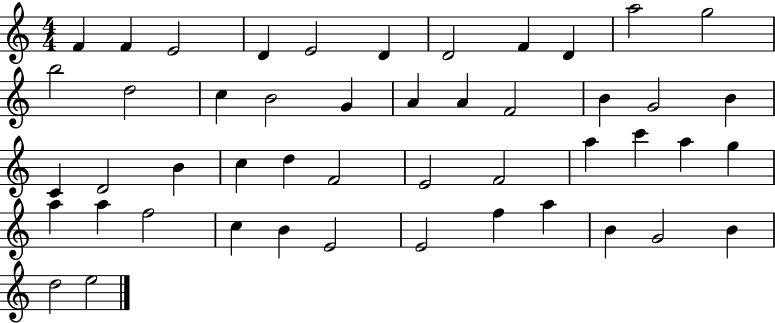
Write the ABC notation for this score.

X:1
T:
M:4/4
L:1/8
K:C
F2 F2 E4 | D2 E4 D2 | D4 F2 D2 | a4 g4 |
b4 d4 | c2 B4 G2 | A2 A2 F4 | B2 G4 B2 |
C2 D4 B2 | c2 d2 F4 | E4 F4 | a2 c'2 a2 g2 |
a2 a2 f4 | c2 B2 E4 | E4 f2 a2 | B2 G4 B2 |
d4 e4 |]